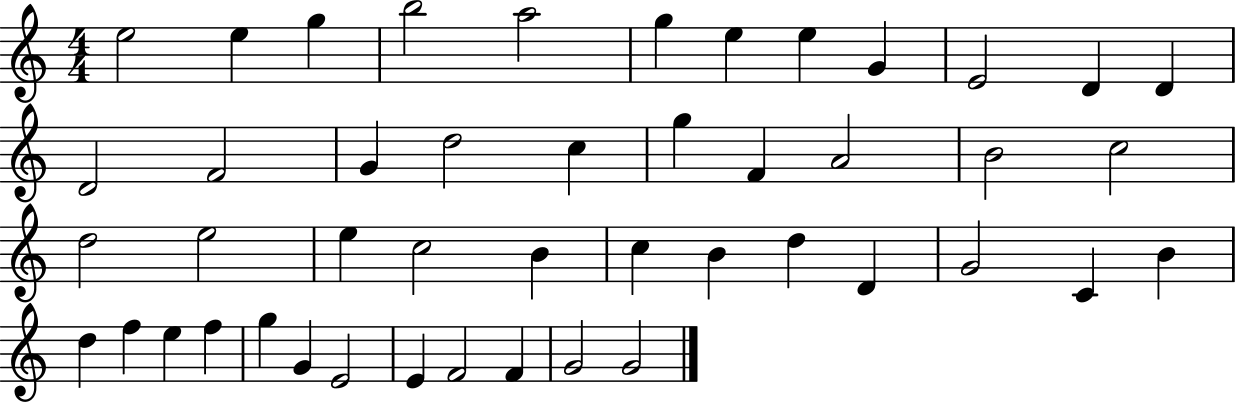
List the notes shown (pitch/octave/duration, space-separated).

E5/h E5/q G5/q B5/h A5/h G5/q E5/q E5/q G4/q E4/h D4/q D4/q D4/h F4/h G4/q D5/h C5/q G5/q F4/q A4/h B4/h C5/h D5/h E5/h E5/q C5/h B4/q C5/q B4/q D5/q D4/q G4/h C4/q B4/q D5/q F5/q E5/q F5/q G5/q G4/q E4/h E4/q F4/h F4/q G4/h G4/h